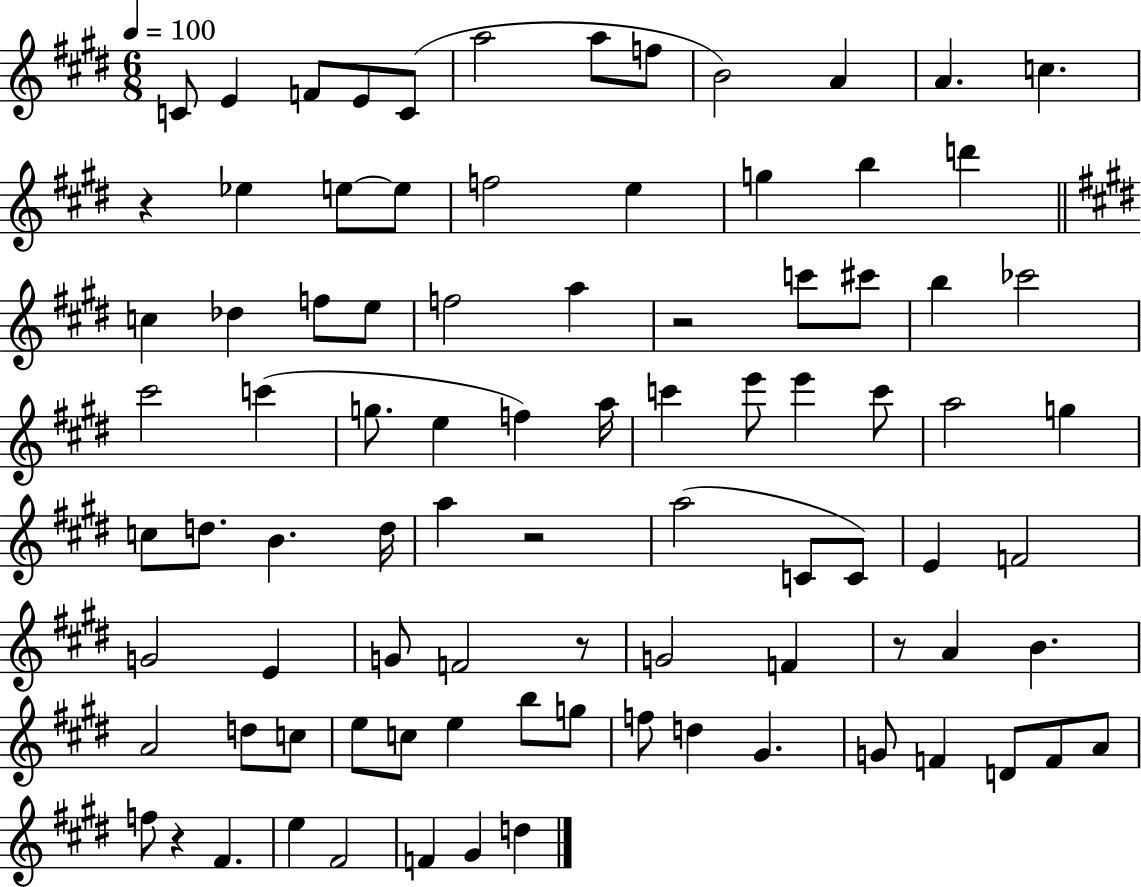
{
  \clef treble
  \numericTimeSignature
  \time 6/8
  \key e \major
  \tempo 4 = 100
  c'8 e'4 f'8 e'8 c'8( | a''2 a''8 f''8 | b'2) a'4 | a'4. c''4. | \break r4 ees''4 e''8~ e''8 | f''2 e''4 | g''4 b''4 d'''4 | \bar "||" \break \key e \major c''4 des''4 f''8 e''8 | f''2 a''4 | r2 c'''8 cis'''8 | b''4 ces'''2 | \break cis'''2 c'''4( | g''8. e''4 f''4) a''16 | c'''4 e'''8 e'''4 c'''8 | a''2 g''4 | \break c''8 d''8. b'4. d''16 | a''4 r2 | a''2( c'8 c'8) | e'4 f'2 | \break g'2 e'4 | g'8 f'2 r8 | g'2 f'4 | r8 a'4 b'4. | \break a'2 d''8 c''8 | e''8 c''8 e''4 b''8 g''8 | f''8 d''4 gis'4. | g'8 f'4 d'8 f'8 a'8 | \break f''8 r4 fis'4. | e''4 fis'2 | f'4 gis'4 d''4 | \bar "|."
}